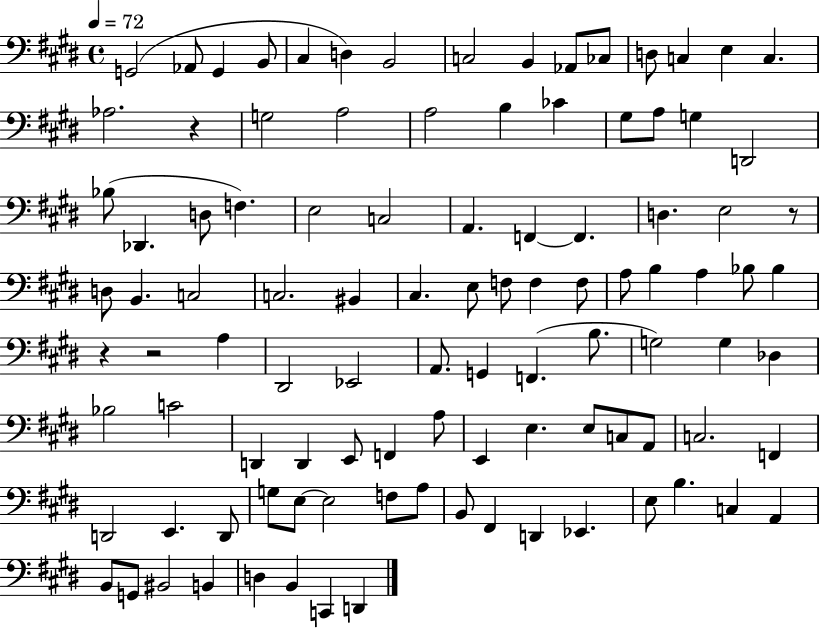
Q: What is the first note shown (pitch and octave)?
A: G2